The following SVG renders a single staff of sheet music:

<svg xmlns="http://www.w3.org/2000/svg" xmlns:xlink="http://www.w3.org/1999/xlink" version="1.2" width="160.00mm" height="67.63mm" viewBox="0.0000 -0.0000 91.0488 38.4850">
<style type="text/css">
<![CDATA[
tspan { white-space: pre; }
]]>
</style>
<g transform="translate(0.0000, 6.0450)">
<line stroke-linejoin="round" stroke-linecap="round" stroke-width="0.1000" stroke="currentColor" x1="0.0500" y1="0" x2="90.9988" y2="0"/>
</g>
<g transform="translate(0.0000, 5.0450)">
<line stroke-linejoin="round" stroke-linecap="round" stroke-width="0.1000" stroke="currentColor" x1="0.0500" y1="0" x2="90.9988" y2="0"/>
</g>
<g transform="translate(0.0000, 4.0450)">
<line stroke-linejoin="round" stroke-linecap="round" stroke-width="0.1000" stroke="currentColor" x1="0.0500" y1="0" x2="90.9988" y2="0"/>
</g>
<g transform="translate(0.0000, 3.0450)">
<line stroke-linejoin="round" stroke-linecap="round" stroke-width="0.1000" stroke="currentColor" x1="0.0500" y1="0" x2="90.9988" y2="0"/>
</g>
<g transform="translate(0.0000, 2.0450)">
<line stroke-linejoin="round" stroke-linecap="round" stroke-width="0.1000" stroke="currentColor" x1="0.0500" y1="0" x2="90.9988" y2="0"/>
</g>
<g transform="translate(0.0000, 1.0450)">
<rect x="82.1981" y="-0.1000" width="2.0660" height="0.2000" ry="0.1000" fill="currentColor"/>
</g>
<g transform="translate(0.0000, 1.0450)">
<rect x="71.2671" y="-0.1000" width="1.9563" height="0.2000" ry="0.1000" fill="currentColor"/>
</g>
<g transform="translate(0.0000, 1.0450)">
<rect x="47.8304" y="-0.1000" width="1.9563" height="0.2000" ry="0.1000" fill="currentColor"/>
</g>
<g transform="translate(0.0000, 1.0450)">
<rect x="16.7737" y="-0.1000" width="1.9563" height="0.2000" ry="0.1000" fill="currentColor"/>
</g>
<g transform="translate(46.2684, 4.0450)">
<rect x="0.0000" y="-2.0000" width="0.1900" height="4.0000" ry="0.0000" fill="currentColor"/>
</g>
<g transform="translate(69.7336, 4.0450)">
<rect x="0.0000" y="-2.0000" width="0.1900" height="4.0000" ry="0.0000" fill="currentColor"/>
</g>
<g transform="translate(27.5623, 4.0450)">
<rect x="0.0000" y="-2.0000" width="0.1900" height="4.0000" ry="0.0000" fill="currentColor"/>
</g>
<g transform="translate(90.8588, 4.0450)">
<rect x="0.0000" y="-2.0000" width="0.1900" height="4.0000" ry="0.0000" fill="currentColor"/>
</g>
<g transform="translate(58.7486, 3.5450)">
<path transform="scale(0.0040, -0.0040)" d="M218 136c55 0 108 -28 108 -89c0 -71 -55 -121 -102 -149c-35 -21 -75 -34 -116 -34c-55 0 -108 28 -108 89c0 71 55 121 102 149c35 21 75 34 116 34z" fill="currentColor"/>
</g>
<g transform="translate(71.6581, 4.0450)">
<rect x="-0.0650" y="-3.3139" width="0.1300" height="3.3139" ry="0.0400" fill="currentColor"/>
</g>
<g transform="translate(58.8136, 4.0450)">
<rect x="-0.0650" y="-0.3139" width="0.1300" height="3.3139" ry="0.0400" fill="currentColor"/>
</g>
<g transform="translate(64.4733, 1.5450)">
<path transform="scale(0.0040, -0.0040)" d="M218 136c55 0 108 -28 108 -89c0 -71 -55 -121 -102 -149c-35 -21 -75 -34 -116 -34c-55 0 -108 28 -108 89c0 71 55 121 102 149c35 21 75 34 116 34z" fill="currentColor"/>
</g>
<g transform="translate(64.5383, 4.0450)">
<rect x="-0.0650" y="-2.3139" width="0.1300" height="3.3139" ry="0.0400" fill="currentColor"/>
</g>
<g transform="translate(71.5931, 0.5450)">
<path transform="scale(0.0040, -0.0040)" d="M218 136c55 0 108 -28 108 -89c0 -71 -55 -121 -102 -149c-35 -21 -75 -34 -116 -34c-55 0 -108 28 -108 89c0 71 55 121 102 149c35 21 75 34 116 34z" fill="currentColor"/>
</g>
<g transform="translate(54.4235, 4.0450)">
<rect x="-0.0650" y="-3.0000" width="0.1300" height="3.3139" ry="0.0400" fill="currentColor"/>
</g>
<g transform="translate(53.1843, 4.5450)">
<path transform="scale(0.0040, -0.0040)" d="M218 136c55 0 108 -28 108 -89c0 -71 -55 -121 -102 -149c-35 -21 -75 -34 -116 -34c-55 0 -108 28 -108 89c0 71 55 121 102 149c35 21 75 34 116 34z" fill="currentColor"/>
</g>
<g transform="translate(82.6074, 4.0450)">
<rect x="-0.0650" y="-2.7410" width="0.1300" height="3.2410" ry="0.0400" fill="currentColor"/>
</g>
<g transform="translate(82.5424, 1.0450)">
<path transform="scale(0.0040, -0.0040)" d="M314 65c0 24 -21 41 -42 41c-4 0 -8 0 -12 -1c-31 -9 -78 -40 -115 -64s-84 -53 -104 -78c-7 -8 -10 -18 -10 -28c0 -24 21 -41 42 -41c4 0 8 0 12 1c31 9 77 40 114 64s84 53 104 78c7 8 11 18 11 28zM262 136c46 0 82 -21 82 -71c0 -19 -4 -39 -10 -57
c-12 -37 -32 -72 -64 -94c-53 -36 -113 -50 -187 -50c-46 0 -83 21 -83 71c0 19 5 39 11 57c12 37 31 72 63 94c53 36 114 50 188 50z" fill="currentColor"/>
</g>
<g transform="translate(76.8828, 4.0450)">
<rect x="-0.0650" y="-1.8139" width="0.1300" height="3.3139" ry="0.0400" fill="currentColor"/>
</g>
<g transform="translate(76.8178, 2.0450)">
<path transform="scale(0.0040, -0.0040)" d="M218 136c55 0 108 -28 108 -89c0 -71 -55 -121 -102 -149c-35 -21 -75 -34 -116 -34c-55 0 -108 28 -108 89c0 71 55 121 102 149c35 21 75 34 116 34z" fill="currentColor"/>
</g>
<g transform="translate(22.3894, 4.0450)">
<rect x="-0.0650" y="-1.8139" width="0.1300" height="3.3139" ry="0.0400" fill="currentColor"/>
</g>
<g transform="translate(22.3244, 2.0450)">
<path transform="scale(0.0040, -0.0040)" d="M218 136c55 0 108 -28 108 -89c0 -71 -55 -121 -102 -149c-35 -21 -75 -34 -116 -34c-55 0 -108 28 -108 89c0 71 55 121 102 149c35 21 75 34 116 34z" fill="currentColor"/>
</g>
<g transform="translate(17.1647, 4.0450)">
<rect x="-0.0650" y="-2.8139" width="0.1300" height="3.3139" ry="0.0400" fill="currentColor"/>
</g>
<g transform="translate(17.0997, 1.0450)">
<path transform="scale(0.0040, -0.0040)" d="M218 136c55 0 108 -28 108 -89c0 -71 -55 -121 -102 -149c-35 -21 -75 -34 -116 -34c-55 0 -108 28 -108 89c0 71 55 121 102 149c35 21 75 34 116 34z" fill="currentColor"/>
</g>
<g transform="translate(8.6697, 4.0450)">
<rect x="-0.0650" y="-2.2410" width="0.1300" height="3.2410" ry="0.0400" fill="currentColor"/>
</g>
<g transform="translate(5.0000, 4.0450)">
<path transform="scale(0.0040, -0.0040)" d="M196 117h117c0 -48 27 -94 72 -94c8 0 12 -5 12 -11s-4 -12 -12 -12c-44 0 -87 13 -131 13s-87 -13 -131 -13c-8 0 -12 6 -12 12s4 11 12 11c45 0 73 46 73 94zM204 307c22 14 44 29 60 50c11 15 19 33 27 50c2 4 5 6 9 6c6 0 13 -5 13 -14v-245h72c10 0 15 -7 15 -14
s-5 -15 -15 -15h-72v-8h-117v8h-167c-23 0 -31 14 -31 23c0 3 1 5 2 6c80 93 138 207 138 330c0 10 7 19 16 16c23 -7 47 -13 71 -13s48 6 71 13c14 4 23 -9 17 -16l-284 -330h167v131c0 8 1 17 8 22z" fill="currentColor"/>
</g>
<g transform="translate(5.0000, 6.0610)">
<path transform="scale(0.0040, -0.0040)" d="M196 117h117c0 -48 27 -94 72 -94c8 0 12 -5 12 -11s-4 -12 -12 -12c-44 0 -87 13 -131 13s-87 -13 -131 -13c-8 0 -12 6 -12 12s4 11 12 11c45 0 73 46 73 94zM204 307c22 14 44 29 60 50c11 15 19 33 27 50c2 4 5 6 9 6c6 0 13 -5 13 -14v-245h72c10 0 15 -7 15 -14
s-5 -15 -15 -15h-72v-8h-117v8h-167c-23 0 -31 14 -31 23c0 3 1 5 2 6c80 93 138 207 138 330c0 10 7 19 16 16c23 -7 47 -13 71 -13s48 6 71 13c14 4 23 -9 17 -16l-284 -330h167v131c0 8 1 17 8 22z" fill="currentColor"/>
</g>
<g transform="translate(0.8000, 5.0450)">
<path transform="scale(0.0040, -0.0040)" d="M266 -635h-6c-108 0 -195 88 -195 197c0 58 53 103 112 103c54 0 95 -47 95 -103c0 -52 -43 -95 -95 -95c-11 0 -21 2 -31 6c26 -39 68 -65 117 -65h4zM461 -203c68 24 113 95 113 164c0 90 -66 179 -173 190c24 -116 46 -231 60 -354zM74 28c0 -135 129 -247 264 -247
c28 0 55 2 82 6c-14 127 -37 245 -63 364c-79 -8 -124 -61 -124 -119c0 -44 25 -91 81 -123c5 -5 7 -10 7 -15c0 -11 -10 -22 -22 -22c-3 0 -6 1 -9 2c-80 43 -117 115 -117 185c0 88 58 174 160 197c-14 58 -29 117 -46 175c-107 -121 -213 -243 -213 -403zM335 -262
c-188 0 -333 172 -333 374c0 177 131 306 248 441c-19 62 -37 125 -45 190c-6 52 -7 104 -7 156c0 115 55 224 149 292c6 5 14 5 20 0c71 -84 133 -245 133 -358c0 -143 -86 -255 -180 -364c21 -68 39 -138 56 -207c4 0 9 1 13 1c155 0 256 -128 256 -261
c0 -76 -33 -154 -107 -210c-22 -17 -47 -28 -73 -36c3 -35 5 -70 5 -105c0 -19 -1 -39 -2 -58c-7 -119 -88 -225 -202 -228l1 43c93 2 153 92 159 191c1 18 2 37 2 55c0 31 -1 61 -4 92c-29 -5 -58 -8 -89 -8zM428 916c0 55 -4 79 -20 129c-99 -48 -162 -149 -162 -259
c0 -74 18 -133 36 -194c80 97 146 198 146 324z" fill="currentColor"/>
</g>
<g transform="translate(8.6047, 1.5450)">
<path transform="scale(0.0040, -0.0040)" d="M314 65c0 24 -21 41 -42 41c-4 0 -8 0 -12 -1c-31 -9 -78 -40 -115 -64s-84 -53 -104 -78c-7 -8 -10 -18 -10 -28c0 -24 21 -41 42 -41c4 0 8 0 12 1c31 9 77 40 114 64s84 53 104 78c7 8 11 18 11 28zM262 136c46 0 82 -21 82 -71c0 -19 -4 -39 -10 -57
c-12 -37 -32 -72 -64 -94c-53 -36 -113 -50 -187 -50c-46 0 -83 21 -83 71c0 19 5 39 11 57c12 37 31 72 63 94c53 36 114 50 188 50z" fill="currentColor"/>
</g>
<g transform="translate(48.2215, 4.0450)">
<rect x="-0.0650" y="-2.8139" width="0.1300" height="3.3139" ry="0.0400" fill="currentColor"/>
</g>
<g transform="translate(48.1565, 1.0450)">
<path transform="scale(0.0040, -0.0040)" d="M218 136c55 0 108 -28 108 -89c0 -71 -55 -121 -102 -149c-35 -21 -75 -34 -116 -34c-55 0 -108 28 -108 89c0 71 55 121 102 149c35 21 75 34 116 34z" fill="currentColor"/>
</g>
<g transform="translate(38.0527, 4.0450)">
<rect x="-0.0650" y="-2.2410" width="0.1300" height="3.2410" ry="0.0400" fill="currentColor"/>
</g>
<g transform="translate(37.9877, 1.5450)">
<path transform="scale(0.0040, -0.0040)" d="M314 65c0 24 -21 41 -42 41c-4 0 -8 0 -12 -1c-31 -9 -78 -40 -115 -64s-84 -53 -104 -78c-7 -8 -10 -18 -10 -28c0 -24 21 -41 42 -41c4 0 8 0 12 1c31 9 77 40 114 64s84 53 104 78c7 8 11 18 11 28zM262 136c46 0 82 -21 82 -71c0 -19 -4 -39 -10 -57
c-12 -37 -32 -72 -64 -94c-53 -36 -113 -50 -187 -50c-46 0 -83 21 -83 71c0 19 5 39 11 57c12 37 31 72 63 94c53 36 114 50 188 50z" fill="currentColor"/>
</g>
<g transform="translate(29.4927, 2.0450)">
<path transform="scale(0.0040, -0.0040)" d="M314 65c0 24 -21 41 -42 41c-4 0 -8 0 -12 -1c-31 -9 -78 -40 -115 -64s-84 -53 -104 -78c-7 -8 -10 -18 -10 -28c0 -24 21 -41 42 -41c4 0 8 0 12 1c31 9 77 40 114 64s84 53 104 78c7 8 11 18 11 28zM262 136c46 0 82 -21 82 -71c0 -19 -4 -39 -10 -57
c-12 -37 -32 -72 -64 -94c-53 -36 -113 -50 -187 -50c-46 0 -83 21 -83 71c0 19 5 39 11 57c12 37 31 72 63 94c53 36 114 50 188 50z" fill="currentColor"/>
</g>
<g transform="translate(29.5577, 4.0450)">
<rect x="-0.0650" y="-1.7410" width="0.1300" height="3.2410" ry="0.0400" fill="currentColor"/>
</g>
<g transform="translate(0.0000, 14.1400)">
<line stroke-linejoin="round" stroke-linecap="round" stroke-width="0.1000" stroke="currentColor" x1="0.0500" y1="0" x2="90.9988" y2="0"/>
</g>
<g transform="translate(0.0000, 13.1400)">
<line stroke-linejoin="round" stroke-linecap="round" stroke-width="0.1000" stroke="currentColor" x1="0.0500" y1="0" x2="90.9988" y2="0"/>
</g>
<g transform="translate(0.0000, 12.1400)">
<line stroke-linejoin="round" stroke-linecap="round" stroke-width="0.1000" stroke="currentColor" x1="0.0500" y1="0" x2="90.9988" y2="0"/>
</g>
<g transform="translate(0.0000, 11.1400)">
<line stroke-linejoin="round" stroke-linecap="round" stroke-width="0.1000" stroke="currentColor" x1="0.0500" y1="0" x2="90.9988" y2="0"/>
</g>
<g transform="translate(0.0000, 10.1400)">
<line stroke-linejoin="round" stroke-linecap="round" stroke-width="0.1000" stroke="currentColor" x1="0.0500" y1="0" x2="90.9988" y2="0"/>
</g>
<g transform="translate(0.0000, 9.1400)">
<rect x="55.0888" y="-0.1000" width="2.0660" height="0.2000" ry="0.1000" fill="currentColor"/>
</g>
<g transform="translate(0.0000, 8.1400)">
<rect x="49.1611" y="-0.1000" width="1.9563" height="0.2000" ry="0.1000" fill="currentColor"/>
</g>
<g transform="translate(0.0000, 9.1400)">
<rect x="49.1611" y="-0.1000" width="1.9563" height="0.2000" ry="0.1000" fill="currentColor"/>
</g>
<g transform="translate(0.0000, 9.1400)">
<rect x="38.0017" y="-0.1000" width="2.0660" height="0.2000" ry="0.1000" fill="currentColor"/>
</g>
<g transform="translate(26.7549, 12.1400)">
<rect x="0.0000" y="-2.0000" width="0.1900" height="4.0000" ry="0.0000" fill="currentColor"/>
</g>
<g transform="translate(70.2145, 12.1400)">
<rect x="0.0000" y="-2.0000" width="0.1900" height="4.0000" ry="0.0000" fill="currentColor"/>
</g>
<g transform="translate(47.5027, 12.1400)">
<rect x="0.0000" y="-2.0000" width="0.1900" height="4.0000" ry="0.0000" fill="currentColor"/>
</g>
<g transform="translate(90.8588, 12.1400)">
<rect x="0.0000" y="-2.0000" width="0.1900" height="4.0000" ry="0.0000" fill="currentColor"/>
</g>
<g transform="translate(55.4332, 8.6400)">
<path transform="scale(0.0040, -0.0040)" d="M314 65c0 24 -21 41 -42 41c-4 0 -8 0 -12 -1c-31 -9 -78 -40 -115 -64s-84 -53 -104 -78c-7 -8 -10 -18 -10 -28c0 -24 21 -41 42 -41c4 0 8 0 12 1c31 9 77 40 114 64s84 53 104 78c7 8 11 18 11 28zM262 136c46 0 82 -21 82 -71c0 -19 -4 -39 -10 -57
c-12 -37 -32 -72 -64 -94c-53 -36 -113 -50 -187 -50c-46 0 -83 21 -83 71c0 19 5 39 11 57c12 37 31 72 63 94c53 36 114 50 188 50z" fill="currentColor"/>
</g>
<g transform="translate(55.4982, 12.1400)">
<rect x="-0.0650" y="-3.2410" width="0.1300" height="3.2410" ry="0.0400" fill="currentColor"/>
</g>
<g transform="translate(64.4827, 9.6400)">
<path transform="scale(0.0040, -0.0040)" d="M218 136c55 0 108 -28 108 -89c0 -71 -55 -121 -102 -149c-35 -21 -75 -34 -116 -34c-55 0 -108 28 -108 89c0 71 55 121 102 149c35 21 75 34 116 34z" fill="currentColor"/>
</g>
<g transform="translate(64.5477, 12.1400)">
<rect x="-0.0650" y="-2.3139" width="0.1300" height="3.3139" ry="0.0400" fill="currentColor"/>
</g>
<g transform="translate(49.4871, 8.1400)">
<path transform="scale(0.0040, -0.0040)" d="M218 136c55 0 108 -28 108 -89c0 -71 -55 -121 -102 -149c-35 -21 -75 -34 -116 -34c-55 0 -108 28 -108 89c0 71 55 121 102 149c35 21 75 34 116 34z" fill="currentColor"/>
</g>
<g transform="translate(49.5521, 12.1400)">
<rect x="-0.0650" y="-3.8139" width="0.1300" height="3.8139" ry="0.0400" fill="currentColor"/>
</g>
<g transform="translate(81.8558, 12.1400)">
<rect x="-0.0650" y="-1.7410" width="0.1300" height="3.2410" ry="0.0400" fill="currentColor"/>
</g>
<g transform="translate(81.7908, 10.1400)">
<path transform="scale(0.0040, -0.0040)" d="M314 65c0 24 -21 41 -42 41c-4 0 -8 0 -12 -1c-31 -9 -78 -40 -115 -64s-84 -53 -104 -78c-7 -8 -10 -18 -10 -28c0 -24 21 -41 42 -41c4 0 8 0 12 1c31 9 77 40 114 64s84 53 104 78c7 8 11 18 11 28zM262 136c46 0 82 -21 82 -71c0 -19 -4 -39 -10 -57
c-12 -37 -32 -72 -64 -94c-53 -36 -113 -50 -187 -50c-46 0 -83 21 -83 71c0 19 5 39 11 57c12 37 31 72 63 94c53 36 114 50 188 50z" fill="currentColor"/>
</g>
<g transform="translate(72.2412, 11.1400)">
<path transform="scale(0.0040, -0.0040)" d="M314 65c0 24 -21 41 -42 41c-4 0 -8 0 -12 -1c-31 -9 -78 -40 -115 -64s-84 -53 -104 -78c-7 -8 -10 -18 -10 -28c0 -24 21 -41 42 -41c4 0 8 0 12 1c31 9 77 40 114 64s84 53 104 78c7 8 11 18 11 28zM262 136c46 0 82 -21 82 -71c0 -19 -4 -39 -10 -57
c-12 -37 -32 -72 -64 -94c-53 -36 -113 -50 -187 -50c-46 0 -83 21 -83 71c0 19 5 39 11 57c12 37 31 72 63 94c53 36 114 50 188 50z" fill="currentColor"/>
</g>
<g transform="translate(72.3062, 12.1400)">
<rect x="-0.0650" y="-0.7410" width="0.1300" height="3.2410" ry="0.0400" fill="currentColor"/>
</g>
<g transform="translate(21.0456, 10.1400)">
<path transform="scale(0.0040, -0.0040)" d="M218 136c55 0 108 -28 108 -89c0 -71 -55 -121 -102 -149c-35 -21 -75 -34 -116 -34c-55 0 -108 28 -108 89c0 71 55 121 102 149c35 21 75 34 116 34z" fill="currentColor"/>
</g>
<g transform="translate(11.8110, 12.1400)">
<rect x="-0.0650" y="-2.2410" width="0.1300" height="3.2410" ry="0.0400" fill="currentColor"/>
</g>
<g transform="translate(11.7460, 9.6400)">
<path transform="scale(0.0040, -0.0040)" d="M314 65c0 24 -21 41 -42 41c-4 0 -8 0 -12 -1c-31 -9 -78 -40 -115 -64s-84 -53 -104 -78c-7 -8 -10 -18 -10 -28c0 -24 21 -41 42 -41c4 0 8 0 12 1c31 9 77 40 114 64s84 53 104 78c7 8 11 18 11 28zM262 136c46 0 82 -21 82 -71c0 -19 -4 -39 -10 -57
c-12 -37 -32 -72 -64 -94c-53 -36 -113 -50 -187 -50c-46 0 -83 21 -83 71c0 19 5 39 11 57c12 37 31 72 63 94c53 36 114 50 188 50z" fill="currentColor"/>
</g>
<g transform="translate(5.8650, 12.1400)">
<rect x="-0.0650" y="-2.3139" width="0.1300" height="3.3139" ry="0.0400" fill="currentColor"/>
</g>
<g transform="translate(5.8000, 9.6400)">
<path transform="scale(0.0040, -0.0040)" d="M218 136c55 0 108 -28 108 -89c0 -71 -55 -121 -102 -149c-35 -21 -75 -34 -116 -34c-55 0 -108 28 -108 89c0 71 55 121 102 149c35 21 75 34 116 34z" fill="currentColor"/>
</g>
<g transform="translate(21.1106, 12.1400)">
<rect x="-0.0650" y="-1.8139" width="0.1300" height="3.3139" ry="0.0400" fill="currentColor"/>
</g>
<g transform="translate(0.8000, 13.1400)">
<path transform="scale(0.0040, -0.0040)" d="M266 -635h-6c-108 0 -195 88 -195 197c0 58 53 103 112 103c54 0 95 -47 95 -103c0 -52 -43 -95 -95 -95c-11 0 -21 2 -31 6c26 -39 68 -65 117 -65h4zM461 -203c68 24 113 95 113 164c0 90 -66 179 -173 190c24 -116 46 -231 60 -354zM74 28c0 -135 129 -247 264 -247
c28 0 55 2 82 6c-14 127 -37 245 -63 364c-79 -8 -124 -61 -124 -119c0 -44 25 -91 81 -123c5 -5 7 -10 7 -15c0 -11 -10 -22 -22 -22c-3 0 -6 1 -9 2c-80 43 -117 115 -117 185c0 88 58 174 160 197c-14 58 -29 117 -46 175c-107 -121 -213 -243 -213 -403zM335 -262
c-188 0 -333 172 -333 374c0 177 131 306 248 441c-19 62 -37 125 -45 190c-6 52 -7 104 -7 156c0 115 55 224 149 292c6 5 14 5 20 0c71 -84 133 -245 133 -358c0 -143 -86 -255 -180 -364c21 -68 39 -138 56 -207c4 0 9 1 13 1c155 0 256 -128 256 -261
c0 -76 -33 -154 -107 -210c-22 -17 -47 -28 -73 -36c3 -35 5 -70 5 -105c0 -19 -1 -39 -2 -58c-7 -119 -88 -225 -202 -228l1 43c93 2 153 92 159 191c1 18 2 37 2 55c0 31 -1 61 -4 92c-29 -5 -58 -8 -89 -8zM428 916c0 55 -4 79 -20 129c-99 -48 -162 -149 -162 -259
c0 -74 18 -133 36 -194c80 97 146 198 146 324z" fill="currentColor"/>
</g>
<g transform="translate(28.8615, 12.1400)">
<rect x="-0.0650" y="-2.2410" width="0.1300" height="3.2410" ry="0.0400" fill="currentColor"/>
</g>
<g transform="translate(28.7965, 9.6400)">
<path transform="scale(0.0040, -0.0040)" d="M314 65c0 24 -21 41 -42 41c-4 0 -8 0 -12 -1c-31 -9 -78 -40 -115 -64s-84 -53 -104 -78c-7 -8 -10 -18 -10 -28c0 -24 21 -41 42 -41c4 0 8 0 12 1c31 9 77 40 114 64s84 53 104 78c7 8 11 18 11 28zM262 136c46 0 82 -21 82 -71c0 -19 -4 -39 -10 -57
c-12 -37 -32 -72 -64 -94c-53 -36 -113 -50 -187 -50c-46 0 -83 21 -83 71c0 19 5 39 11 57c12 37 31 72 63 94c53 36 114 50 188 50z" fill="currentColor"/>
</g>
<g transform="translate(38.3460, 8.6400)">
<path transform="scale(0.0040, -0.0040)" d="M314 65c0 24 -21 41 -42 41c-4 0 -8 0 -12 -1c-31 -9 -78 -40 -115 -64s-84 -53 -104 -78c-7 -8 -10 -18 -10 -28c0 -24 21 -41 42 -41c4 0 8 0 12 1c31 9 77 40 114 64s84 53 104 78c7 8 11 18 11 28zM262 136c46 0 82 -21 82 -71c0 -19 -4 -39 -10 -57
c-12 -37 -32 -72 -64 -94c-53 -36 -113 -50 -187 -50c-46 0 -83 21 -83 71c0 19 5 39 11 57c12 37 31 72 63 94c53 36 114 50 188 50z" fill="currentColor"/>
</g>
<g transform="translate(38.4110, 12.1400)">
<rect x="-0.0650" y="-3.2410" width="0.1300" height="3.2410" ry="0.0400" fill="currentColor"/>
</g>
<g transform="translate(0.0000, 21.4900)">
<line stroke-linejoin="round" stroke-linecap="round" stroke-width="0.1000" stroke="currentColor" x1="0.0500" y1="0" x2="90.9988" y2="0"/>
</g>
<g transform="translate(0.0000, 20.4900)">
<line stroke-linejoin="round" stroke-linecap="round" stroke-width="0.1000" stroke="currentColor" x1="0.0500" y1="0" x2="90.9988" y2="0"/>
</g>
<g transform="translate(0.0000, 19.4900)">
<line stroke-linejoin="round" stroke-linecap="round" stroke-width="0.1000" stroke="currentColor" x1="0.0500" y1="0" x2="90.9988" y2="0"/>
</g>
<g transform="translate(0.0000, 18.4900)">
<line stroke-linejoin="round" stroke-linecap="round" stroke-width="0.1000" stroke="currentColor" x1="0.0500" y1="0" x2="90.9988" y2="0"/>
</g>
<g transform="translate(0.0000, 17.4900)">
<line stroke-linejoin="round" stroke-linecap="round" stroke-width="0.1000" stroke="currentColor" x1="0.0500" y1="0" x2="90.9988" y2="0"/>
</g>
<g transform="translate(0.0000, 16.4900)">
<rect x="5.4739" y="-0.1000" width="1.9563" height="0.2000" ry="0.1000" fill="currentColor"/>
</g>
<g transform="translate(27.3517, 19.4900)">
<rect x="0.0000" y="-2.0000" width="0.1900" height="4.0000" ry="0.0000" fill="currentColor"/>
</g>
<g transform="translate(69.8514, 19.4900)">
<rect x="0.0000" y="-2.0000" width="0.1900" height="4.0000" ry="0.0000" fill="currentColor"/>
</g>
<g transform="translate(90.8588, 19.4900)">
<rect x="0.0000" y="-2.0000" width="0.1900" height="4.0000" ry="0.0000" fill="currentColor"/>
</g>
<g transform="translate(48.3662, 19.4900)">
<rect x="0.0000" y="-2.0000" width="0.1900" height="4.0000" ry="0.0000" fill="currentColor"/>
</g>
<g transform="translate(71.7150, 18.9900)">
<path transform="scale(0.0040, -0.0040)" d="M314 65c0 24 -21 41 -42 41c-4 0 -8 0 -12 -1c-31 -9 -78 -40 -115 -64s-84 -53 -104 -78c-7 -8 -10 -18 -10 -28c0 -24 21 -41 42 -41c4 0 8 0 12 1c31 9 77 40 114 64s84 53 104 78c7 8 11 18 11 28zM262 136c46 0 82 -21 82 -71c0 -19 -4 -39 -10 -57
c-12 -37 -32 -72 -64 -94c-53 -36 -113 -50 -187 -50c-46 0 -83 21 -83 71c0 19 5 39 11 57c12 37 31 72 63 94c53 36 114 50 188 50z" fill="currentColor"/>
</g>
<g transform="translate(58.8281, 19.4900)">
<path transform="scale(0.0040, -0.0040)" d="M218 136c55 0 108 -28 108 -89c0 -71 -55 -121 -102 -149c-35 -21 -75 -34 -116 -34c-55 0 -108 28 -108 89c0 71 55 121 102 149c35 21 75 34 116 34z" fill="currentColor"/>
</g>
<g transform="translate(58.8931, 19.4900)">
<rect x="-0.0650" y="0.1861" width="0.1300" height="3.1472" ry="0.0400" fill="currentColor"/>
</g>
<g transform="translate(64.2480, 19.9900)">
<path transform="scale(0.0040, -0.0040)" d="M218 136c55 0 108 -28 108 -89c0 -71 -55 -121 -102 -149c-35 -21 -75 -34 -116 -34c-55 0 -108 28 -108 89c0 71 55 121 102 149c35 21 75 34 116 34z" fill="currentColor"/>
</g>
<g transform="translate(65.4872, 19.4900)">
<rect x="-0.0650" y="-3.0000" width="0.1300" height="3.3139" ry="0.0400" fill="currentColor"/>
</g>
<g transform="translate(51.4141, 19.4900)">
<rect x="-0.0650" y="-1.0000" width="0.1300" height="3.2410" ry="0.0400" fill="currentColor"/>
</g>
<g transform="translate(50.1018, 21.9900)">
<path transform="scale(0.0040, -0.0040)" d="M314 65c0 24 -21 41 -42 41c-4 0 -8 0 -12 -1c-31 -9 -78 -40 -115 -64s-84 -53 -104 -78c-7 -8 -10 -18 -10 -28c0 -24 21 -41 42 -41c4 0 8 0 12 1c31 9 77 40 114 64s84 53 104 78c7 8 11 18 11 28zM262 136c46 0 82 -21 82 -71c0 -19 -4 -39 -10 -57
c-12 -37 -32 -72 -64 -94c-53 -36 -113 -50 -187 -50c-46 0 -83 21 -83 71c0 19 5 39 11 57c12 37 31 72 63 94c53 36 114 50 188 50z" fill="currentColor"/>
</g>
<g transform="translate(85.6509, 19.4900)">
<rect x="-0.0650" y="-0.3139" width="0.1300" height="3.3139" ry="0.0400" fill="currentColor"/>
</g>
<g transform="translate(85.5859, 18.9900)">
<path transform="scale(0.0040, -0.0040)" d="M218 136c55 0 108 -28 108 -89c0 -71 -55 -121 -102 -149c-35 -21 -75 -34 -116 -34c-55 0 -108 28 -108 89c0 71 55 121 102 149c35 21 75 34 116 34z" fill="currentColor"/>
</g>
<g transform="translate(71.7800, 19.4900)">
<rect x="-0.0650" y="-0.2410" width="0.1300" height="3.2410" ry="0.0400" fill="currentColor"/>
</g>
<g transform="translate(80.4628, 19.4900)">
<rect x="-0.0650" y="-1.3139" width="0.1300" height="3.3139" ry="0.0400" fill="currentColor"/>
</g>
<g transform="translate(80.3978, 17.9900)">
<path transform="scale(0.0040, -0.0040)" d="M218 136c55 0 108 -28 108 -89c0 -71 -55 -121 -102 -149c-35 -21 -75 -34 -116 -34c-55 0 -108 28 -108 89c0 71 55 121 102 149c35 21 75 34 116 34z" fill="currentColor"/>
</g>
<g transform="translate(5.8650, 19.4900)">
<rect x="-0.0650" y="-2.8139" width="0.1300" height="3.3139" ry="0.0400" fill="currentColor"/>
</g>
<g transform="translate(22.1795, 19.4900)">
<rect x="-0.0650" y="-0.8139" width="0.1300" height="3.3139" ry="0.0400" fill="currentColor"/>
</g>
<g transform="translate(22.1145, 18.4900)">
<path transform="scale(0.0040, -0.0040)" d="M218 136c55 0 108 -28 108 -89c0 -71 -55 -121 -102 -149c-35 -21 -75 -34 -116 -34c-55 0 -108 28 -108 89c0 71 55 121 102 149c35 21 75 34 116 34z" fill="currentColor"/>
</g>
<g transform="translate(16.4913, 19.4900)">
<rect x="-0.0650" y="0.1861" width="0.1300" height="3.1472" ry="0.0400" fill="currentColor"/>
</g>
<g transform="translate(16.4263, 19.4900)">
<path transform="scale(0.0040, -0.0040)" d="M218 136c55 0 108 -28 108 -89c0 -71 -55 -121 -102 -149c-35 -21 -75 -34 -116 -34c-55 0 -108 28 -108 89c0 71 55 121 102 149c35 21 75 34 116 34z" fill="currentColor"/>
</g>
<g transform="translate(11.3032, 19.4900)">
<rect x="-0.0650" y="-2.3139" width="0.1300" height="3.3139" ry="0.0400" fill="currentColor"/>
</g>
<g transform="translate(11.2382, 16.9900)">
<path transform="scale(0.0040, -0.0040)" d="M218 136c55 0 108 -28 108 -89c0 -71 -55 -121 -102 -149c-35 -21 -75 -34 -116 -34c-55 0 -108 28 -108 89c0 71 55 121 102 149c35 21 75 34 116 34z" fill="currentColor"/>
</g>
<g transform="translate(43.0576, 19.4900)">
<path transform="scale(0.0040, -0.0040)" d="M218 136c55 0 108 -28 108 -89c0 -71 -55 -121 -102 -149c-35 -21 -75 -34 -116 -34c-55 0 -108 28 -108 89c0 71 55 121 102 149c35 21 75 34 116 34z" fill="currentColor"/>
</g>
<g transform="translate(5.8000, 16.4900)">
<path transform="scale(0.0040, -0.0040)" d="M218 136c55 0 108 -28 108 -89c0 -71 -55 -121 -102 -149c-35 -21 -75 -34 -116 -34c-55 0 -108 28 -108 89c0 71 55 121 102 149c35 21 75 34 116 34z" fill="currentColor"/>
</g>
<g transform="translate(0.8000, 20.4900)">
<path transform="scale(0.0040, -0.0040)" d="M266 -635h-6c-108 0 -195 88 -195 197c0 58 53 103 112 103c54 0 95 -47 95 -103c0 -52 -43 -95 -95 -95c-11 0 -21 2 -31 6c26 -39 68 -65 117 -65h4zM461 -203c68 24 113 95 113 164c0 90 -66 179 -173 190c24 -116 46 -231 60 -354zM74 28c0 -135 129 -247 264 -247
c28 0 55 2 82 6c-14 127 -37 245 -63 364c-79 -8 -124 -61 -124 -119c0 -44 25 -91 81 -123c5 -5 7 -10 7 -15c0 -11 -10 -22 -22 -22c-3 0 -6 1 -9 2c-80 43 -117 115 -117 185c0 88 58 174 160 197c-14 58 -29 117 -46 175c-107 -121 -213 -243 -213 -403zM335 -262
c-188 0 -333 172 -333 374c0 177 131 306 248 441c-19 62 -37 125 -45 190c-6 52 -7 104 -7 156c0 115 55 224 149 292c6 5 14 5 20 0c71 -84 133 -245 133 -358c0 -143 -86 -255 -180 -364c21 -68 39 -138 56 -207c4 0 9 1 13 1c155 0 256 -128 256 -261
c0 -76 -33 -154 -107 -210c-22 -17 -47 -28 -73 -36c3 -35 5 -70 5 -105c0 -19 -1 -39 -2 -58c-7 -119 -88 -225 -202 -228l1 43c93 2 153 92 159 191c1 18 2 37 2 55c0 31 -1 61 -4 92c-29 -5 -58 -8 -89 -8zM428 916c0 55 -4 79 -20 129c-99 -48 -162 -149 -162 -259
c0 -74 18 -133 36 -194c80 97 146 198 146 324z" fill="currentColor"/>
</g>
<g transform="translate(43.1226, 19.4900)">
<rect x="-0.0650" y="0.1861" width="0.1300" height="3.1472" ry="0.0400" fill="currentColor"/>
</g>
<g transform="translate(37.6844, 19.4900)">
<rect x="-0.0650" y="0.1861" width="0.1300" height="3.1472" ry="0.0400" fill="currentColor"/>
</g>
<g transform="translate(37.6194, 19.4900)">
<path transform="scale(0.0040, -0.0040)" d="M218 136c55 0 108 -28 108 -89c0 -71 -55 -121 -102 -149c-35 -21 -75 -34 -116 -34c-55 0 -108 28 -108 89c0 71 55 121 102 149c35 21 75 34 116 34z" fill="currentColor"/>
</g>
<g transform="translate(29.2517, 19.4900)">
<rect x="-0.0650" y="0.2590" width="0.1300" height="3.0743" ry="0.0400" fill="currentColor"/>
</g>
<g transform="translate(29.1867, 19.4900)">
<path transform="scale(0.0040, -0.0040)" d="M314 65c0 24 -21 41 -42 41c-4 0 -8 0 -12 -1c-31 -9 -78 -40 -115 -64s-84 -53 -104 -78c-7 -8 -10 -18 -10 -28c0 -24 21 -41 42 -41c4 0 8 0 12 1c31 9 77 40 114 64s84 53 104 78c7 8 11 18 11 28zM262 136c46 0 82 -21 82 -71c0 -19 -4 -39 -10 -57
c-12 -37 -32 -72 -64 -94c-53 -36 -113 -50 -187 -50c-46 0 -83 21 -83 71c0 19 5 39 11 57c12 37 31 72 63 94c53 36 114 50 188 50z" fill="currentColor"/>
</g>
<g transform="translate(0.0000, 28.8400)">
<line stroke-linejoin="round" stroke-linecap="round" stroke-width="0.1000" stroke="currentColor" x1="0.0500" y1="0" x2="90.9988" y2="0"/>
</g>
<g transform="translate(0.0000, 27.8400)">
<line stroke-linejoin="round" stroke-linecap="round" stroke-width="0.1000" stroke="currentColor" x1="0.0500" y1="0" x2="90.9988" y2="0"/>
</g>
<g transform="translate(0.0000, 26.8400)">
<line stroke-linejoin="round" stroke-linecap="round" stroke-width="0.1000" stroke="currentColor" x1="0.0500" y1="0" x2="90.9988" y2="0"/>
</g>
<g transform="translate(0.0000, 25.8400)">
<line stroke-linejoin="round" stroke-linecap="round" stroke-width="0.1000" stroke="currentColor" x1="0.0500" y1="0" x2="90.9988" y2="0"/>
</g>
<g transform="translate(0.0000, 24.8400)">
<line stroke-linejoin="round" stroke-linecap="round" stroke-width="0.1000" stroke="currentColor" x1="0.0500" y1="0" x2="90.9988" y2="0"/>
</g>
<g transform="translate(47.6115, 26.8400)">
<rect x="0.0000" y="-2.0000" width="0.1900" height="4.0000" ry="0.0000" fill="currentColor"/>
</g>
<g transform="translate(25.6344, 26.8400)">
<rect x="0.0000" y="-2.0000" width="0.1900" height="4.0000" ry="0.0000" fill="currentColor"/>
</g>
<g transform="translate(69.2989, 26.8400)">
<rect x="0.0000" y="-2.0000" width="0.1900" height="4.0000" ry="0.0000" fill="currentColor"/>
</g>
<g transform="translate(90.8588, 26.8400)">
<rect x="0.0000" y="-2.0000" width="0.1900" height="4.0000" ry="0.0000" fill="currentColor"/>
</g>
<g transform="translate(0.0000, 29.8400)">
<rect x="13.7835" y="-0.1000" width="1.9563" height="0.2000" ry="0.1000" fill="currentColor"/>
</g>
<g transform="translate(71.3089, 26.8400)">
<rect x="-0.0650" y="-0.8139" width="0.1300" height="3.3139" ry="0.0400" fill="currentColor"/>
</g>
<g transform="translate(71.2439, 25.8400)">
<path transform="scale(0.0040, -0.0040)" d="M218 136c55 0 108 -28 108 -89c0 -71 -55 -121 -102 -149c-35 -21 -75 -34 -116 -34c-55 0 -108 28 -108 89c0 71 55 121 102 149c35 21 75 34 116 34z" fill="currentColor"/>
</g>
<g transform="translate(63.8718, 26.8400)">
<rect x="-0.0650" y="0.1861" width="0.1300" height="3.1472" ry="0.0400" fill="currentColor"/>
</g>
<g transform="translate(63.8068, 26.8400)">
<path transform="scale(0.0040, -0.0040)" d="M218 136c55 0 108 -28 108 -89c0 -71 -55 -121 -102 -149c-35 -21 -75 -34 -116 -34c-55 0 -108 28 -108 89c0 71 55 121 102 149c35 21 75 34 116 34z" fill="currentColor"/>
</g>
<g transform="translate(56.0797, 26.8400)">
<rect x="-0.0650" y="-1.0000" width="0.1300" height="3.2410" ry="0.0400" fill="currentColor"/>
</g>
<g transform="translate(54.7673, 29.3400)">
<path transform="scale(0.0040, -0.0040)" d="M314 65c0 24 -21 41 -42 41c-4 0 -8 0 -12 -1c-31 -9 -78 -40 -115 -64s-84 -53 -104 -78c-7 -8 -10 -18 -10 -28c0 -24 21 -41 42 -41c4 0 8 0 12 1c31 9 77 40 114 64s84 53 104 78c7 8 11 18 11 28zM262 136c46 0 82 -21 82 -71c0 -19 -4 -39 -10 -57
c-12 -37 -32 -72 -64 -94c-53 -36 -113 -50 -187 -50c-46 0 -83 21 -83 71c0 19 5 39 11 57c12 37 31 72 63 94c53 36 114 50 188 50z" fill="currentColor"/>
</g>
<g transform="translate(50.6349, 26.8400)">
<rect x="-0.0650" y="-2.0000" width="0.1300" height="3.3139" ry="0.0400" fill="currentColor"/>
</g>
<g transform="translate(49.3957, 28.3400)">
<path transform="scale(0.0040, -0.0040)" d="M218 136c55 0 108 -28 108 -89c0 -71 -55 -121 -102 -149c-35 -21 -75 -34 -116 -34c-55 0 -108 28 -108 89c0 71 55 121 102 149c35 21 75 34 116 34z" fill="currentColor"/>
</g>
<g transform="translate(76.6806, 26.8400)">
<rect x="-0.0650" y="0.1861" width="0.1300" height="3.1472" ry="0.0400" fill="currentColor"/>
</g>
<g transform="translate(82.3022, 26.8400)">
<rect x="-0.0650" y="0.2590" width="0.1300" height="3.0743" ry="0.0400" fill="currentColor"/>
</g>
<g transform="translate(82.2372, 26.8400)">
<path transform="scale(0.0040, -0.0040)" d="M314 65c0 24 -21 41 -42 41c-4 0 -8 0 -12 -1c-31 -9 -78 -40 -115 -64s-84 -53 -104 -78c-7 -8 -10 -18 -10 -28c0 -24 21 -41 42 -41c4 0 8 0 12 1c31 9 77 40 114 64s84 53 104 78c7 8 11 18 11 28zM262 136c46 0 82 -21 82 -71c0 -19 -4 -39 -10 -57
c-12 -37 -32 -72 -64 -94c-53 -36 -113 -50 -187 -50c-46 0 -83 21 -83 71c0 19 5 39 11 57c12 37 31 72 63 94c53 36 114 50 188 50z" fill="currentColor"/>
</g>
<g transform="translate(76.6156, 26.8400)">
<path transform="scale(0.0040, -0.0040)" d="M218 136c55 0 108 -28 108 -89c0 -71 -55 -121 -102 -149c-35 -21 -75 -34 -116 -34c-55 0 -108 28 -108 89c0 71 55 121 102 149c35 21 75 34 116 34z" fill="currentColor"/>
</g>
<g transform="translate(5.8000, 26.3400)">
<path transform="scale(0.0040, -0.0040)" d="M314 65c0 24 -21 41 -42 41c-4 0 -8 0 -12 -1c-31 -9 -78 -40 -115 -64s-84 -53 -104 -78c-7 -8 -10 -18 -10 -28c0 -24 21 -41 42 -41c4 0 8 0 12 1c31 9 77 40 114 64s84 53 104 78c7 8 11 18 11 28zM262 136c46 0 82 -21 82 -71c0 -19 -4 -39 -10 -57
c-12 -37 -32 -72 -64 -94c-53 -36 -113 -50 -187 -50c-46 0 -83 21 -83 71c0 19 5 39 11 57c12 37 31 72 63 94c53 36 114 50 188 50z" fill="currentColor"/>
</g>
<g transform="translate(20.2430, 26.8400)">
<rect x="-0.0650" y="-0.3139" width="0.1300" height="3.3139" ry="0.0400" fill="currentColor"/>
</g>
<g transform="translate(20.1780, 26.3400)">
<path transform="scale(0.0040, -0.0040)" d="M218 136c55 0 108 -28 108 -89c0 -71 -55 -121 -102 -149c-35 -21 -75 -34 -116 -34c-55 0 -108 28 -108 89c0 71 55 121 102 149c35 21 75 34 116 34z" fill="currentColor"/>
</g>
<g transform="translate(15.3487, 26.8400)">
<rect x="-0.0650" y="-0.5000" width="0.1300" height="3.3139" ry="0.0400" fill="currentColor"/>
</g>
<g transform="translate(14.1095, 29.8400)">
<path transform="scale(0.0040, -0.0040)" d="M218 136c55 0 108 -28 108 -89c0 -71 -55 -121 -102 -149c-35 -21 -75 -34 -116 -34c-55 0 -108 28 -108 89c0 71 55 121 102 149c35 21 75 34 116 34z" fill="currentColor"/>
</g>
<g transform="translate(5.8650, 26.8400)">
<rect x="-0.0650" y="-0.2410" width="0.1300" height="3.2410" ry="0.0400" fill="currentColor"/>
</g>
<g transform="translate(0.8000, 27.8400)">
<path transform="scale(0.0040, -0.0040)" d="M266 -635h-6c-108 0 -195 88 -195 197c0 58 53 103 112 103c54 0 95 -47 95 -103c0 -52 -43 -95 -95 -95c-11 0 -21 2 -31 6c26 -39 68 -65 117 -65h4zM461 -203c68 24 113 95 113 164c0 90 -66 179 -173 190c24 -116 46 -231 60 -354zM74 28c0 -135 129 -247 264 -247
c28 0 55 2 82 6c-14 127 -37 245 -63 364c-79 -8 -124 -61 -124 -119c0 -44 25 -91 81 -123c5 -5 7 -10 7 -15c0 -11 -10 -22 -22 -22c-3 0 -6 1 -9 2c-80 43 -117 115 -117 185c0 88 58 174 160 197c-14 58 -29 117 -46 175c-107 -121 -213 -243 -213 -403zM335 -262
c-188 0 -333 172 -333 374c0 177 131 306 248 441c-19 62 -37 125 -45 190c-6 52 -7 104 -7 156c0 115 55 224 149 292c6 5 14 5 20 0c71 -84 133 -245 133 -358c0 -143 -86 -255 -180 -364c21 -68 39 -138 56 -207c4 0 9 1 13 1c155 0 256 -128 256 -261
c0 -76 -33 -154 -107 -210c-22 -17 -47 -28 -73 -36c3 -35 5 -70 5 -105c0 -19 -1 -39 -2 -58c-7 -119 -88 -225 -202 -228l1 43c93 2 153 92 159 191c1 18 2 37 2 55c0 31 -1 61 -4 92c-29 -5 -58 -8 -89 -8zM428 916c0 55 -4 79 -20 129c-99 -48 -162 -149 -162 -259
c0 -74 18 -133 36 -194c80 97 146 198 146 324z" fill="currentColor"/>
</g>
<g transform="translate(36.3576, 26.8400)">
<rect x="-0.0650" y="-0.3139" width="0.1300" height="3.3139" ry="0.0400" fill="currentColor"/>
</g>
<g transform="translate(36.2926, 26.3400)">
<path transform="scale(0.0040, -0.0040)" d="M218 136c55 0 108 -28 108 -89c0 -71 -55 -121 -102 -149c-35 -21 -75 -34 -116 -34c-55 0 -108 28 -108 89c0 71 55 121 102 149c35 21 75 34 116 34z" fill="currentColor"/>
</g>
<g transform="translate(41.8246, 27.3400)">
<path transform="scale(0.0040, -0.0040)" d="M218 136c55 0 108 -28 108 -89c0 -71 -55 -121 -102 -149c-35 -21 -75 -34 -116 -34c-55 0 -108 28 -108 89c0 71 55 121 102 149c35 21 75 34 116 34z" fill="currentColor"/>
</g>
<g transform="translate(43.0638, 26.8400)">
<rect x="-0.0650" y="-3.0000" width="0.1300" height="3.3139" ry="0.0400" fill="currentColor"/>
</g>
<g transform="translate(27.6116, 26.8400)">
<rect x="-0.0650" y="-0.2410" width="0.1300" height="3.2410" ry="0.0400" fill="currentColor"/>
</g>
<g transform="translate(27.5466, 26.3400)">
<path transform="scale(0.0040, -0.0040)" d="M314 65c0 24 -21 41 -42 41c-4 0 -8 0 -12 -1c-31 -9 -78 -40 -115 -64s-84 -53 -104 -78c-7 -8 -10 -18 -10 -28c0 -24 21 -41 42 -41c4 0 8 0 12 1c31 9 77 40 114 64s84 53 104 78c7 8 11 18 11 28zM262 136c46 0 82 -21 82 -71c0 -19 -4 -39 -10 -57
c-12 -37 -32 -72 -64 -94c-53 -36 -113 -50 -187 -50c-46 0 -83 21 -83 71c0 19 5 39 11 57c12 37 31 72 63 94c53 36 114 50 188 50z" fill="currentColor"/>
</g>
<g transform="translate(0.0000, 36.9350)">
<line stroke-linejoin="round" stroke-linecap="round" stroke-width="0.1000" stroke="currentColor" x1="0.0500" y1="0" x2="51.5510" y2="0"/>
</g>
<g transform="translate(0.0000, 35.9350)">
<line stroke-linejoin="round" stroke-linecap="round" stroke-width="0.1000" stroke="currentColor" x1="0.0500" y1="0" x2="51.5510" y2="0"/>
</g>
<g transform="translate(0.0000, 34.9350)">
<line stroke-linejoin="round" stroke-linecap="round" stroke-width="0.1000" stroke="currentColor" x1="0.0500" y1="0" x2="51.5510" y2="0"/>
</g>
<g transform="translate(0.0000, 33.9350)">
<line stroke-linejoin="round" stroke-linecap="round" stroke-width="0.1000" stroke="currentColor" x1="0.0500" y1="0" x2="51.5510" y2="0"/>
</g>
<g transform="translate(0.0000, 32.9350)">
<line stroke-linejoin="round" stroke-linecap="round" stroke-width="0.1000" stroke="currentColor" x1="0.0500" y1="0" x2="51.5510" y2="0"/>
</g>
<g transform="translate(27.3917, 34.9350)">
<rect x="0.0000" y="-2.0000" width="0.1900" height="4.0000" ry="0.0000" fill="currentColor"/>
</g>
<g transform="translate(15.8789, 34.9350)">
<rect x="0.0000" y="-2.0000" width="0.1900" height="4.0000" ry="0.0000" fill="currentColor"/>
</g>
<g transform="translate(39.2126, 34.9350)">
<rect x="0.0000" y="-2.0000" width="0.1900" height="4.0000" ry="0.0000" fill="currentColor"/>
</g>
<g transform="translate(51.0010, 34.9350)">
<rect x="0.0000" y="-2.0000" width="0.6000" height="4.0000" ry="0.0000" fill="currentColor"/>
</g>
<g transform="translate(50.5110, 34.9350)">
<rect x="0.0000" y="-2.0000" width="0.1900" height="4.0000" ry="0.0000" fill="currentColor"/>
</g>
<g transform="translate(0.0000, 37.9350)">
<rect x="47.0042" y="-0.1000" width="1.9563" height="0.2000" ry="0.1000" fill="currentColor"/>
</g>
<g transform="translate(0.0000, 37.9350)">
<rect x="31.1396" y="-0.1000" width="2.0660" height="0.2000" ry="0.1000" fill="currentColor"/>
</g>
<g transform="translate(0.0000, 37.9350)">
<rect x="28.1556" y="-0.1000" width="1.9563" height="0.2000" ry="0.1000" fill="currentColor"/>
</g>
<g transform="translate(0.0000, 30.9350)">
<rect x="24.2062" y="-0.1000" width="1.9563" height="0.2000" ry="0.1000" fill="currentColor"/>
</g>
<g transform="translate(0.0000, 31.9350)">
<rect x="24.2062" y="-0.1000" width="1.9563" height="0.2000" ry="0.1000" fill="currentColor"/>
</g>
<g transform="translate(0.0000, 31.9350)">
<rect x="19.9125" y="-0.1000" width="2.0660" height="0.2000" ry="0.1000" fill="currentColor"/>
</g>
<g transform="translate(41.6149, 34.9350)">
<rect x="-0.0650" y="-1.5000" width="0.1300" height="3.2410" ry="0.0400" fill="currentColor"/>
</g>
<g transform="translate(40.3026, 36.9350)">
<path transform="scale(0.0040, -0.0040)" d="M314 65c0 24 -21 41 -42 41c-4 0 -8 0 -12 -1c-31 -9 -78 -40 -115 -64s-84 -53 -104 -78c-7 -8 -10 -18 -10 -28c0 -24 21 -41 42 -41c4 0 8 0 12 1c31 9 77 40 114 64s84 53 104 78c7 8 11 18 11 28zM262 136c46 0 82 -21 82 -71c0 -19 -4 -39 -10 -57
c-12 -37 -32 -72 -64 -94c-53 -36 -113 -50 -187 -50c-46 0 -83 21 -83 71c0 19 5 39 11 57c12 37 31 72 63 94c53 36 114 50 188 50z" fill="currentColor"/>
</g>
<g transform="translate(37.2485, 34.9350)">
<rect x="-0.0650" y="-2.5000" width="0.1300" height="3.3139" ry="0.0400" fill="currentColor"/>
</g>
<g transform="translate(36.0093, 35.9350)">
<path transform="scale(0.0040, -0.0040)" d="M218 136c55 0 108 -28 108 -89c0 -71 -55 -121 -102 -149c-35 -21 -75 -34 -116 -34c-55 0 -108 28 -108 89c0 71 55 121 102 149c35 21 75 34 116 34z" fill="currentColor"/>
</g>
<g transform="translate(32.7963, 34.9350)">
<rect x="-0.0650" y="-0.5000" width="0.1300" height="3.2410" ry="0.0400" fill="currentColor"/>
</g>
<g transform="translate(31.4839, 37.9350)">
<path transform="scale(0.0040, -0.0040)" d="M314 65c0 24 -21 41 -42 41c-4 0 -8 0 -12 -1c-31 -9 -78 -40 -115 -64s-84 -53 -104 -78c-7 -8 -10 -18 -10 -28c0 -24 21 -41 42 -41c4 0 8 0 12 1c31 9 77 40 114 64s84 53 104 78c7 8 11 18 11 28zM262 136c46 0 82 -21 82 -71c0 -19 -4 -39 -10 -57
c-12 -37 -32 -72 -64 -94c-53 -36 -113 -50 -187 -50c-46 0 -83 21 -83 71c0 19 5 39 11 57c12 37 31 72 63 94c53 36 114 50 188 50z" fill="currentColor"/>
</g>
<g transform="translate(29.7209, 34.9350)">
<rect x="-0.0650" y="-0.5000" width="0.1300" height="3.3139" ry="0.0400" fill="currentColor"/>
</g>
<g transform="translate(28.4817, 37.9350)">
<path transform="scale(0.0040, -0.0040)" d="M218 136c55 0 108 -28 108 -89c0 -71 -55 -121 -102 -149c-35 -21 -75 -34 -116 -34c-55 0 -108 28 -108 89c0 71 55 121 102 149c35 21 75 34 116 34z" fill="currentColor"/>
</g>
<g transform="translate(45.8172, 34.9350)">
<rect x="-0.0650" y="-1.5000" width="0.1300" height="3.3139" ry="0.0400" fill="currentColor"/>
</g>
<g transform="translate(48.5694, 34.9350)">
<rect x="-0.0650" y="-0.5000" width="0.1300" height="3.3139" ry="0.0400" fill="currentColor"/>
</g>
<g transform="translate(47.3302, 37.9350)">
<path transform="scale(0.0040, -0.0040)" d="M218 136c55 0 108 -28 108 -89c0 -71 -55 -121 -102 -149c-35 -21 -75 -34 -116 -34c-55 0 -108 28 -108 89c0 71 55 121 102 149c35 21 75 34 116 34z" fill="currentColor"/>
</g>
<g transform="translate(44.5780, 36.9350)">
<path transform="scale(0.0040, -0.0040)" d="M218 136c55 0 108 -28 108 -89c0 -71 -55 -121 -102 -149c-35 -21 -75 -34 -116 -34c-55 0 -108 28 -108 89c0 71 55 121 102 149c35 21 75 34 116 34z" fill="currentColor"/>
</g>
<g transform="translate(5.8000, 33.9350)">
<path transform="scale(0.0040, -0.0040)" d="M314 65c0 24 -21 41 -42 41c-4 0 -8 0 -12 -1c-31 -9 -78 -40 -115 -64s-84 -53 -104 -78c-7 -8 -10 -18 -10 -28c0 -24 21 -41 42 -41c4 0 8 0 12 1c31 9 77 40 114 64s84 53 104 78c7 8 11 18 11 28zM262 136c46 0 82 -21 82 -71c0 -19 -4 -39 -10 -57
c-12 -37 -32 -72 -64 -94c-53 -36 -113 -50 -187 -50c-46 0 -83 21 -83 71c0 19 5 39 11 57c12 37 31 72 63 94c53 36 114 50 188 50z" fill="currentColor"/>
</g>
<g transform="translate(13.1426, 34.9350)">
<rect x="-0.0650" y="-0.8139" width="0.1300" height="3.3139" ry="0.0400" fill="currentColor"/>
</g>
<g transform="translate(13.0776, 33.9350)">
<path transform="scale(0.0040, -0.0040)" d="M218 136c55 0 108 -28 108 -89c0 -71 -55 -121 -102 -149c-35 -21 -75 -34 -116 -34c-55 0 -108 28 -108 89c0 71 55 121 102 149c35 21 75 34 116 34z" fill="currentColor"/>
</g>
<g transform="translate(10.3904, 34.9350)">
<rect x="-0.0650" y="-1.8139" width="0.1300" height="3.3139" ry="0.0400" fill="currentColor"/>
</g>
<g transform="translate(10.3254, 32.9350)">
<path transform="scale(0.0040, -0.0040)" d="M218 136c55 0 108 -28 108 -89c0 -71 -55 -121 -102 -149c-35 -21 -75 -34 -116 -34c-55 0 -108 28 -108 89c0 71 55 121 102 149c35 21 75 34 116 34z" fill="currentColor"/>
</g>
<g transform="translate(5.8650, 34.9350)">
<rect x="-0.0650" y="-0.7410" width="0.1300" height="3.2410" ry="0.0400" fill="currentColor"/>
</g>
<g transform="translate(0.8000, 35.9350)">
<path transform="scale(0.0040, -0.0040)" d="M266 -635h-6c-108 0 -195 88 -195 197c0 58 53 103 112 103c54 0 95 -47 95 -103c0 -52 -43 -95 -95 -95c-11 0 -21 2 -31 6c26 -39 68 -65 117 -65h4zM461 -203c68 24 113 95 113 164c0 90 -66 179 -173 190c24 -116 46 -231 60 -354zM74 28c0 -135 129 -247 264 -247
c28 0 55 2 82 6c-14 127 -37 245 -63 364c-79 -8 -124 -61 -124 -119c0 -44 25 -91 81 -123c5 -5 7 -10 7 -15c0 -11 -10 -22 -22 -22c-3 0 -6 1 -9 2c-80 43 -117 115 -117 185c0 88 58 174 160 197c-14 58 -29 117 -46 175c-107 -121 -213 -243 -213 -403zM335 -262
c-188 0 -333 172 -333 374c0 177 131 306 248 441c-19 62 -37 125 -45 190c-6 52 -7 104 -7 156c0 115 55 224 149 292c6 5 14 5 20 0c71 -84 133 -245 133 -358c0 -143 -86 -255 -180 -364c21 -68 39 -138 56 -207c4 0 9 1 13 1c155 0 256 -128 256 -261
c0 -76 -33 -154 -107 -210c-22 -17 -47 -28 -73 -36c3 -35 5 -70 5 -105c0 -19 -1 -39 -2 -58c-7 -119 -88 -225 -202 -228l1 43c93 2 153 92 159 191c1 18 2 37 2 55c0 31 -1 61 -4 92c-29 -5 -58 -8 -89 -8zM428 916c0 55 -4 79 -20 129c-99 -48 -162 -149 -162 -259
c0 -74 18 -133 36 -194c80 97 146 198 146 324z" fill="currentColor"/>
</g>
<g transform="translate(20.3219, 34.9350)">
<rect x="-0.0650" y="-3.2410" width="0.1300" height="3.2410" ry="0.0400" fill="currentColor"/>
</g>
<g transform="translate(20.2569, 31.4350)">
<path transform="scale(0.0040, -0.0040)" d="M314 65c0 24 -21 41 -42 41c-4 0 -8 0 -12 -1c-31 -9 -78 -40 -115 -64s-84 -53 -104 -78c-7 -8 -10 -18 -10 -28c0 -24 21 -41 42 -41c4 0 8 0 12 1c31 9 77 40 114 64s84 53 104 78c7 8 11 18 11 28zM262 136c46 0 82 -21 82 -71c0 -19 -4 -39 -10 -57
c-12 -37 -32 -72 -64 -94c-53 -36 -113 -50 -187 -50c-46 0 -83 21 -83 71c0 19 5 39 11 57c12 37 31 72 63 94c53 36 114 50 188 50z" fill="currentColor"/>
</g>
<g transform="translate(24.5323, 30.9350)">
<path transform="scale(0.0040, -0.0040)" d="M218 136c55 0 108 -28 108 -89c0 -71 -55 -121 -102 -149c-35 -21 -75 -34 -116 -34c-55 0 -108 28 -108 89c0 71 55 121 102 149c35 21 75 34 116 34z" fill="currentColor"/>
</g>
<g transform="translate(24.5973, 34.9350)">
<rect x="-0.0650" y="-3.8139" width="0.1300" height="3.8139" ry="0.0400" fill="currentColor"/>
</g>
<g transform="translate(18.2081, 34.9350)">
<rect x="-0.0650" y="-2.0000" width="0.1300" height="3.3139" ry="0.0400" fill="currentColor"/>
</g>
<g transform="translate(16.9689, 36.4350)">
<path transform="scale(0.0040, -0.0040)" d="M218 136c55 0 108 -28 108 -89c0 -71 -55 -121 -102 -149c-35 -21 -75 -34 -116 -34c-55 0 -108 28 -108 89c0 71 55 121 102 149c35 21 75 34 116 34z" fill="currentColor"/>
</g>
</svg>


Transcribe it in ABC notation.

X:1
T:
M:4/4
L:1/8
K:C
g4 a2 f2 | f4 g4 | a2 A2 c2 g2 | b2 f2 a4 |
g2 g4 f2 | g4 b4 | c'2 b4 g2 | d4 f4 |
a2 g2 B2 d2 | B4 B2 B2 | D4 B2 A2 | c4 e2 c2 |
c4 C2 c2 | c4 c2 A2 | F2 D4 B2 | d2 B2 B4 |
d4 f2 d2 | F2 b4 c'2 | C2 C4 G2 | E4 E2 C2 |]